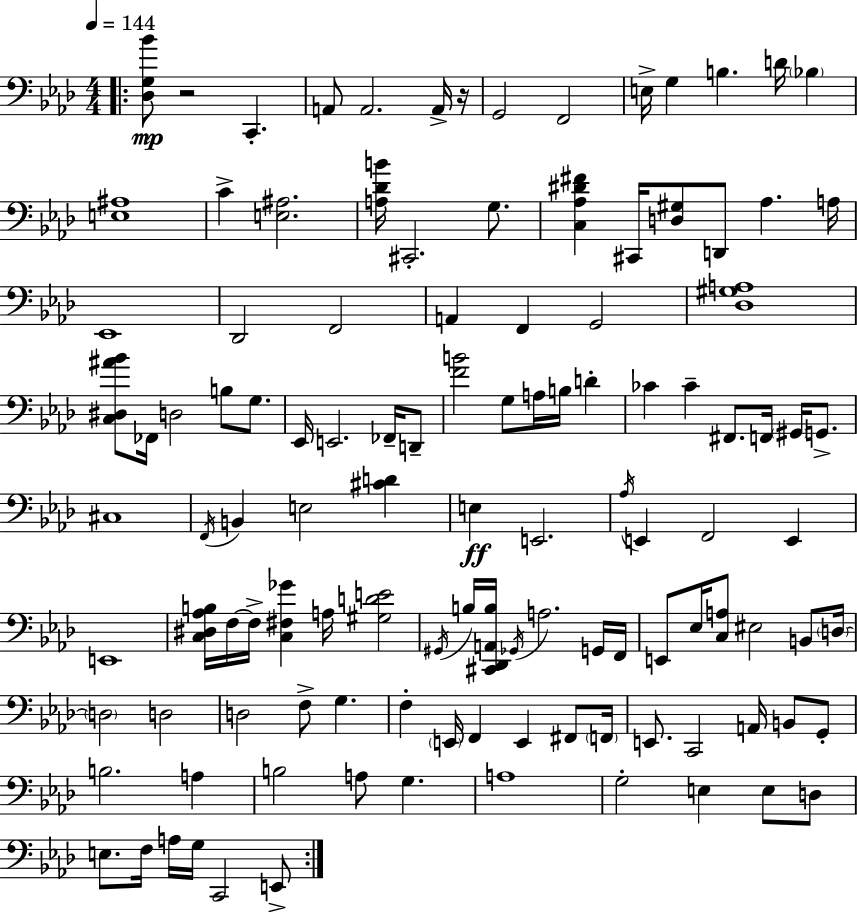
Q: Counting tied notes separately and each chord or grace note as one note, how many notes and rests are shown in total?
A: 116